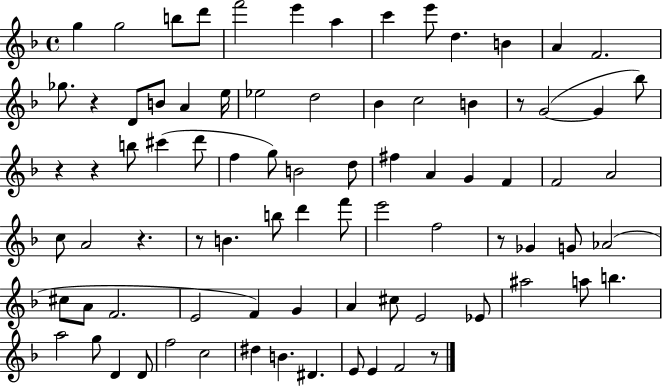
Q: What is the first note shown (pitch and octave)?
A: G5